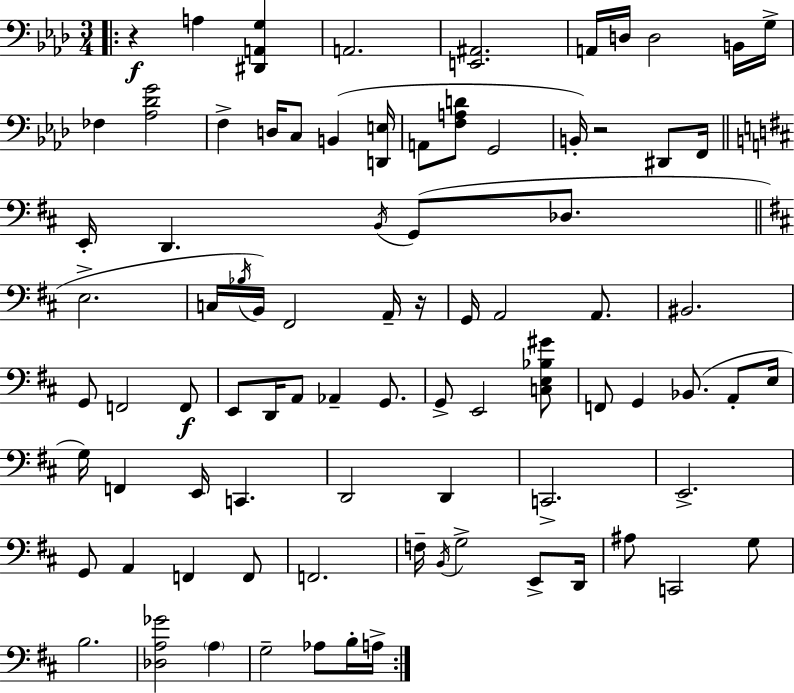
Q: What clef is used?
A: bass